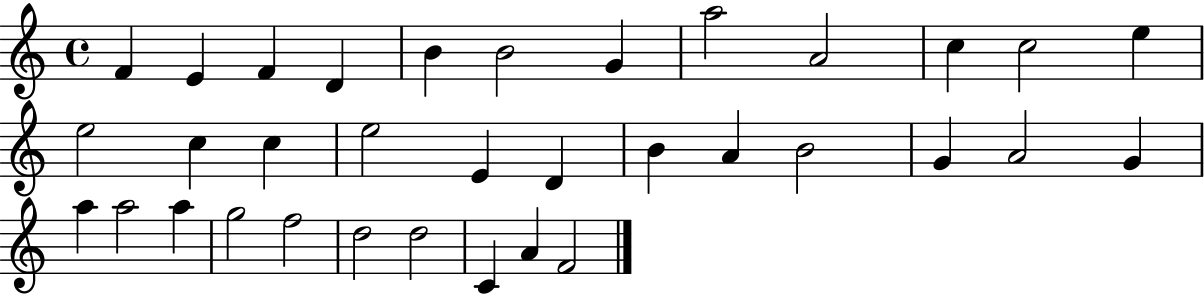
F4/q E4/q F4/q D4/q B4/q B4/h G4/q A5/h A4/h C5/q C5/h E5/q E5/h C5/q C5/q E5/h E4/q D4/q B4/q A4/q B4/h G4/q A4/h G4/q A5/q A5/h A5/q G5/h F5/h D5/h D5/h C4/q A4/q F4/h